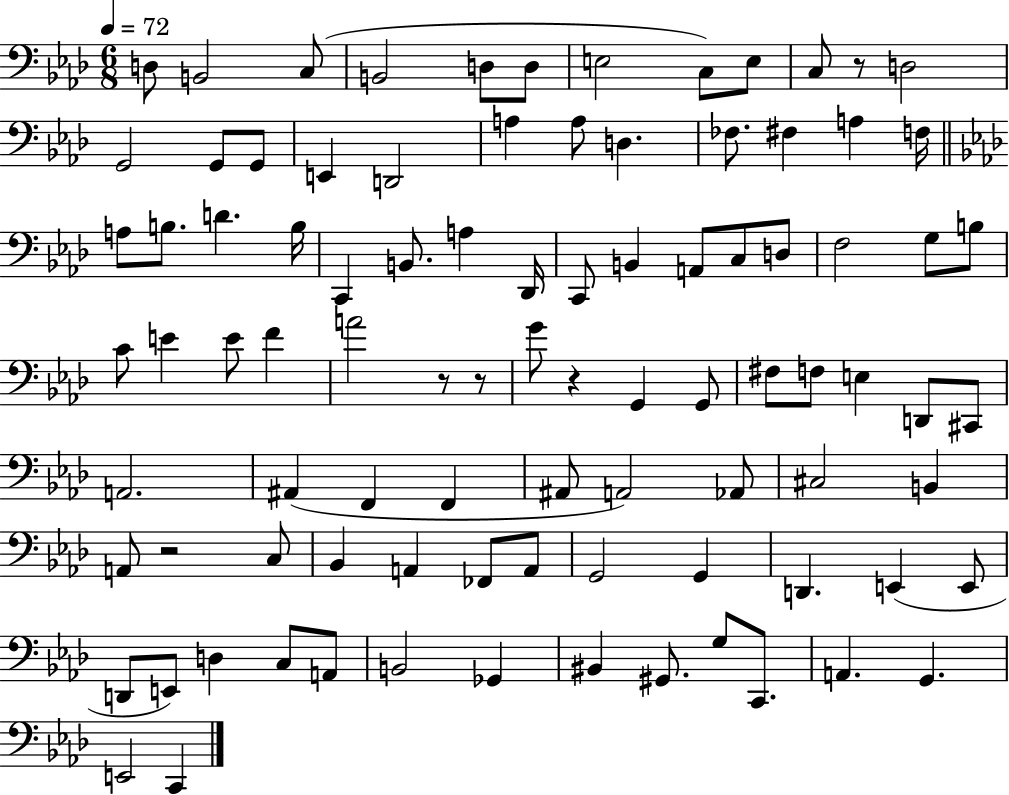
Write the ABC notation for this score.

X:1
T:
M:6/8
L:1/8
Q:1/4=72
K:Ab clef=bass
=D, =B,,4 (C, | =B,,4 =D, =D, | =E,4 C,) =E, | C, z =D,4 |
G,,4 G,, G,, | =E,,2 =D,,4 | =A,2 =A, =D,3 | _F,3/2 ^F,2 =A,2 =F,/2 ||
K:Fm clef=bass
=A, =B,3/2 =D3 =B,/2 | C,,2 =B,,3/2 =A,2 D,,/2 | C,, =B,,2 =A,, C, =D, | F,4 G, =B, |
C =E2 =E F2 | =A4 z z | G z2 G,,2 G,, | ^F, =F, =E,2 =D,, ^C,, |
=A,,6 | (^A,,2 F,,2 F,,2 | ^A,, =A,,4) _A,, | ^C,4 =B,,2 |
=A,, z4 C, | B,,2 =A,,2 _F,, =A,, | G,,4 G,,2 | =D,,3 (=E,,2 =E,, |
=D,, =E,,) =D,2 C, =A,, | =B,,4 _G,,2 | ^B,,2 ^G,,3/2 =G, C,,3/2 | =A,,3 G,,3 |
=E,,4 C,,2 |]